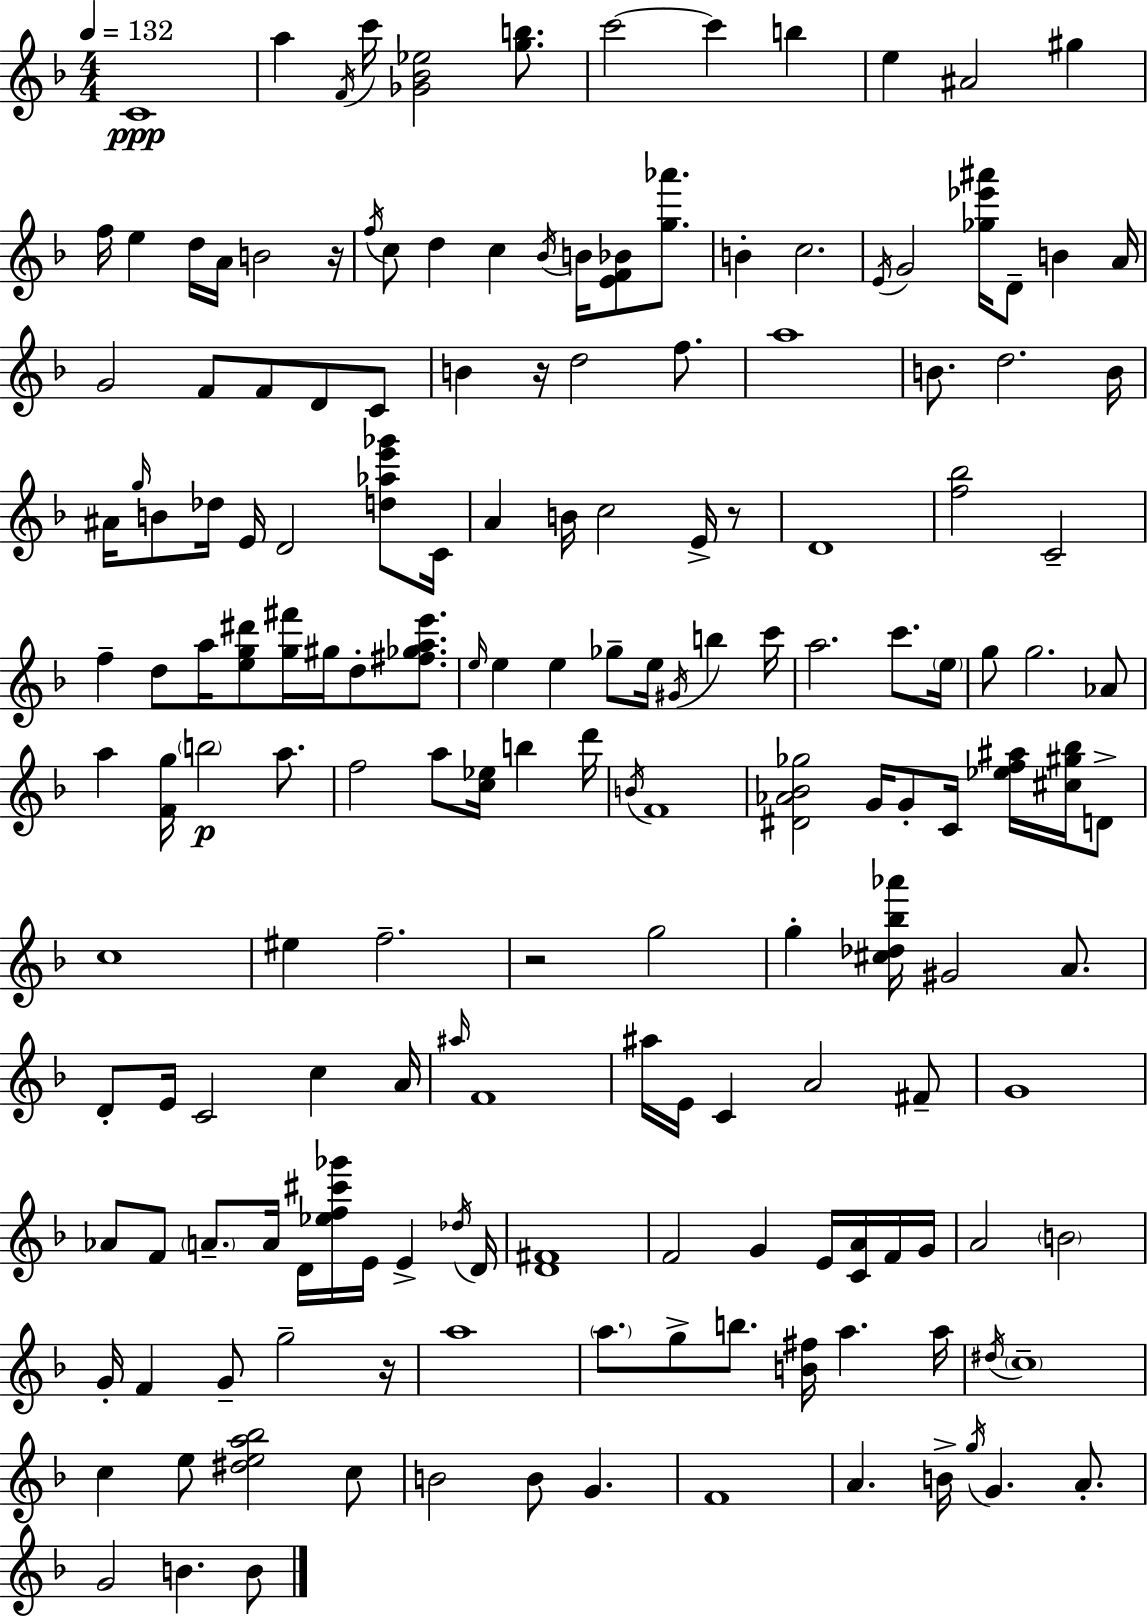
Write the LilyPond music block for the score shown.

{
  \clef treble
  \numericTimeSignature
  \time 4/4
  \key d \minor
  \tempo 4 = 132
  c'1\ppp | a''4 \acciaccatura { f'16 } c'''16 <ges' bes' ees''>2 <g'' b''>8. | c'''2~ c'''4 b''4 | e''4 ais'2 gis''4 | \break f''16 e''4 d''16 a'16 b'2 r16 | \acciaccatura { f''16 } c''8 d''4 c''4 \acciaccatura { bes'16 } b'16 <e' f' bes'>8 <g'' aes'''>8. | b'4-. c''2. | \acciaccatura { e'16 } g'2 <ges'' ees''' ais'''>16 d'8-- b'4 a'16 | \break g'2 f'8 f'8 d'8 c'8 | b'4 r16 d''2 f''8. | a''1 | b'8. d''2. b'16 | \break ais'16 \grace { g''16 } b'8 des''16 e'16 d'2 <d'' aes'' e''' ges'''>8 c'16 | a'4 b'16 c''2 e'16-> r8 | d'1 | <f'' bes''>2 c'2-- | \break f''4-- d''8 a''16 <e'' g'' dis'''>8 <g'' fis'''>16 gis''16 d''8-. <fis'' ges'' a'' e'''>8. | \grace { e''16 } e''4 e''4 ges''8-- e''16 \acciaccatura { gis'16 } b''4 c'''16 | a''2. c'''8. \parenthesize e''16 | g''8 g''2. aes'8 | \break a''4 <f' g''>16 \parenthesize b''2\p a''8. | f''2 a''8 <c'' ees''>16 b''4 d'''16 | \acciaccatura { b'16 } f'1 | <dis' aes' bes' ges''>2 g'16 g'8-. c'16 <ees'' f'' ais''>16 <cis'' gis'' bes''>16 d'8-> | \break c''1 | eis''4 f''2.-- | r2 g''2 | g''4-. <cis'' des'' bes'' aes'''>16 gis'2 a'8. | \break d'8-. e'16 c'2 c''4 a'16 | \grace { ais''16 } f'1 | ais''16 e'16 c'4 a'2 fis'8-- | g'1 | \break aes'8 f'8 \parenthesize a'8.-- a'16 d'16 <ees'' f'' cis''' ges'''>16 e'16 e'4-> \acciaccatura { des''16 } d'16 | <d' fis'>1 | f'2 g'4 e'16 <c' a'>16 f'16 g'16 | a'2 \parenthesize b'2 | \break g'16-. f'4 g'8-- g''2-- r16 | a''1 | \parenthesize a''8. g''8-> b''8. <b' fis''>16 a''4. a''16 | \acciaccatura { dis''16 } \parenthesize c''1-- | \break c''4 e''8 <dis'' e'' a'' bes''>2 c''8 | b'2 b'8 g'4. | f'1 | a'4. b'16-> \acciaccatura { g''16 } g'4. a'8.-. | \break g'2 b'4. b'8 | \bar "|."
}